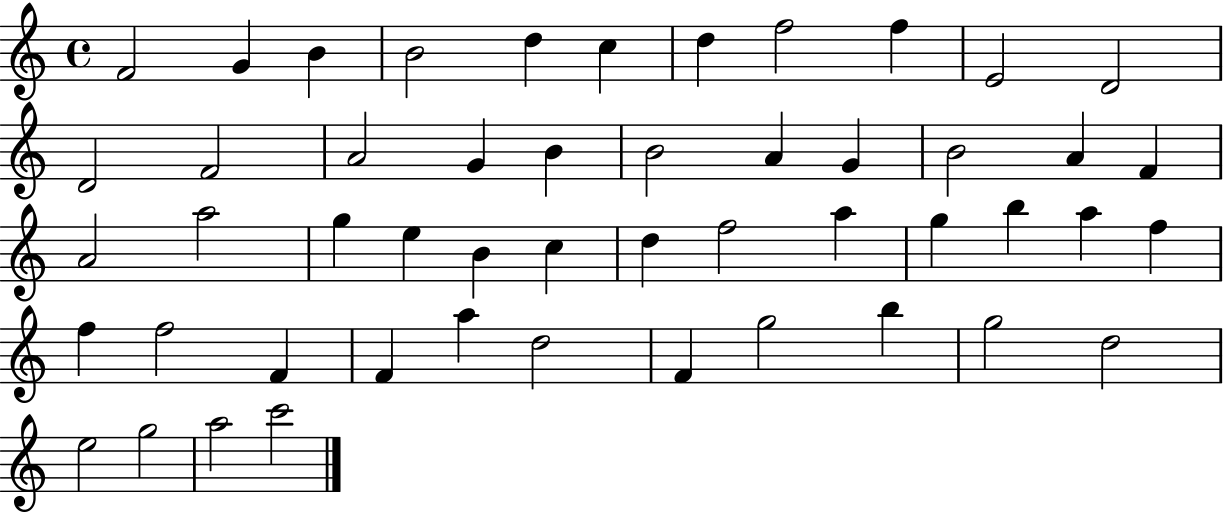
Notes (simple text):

F4/h G4/q B4/q B4/h D5/q C5/q D5/q F5/h F5/q E4/h D4/h D4/h F4/h A4/h G4/q B4/q B4/h A4/q G4/q B4/h A4/q F4/q A4/h A5/h G5/q E5/q B4/q C5/q D5/q F5/h A5/q G5/q B5/q A5/q F5/q F5/q F5/h F4/q F4/q A5/q D5/h F4/q G5/h B5/q G5/h D5/h E5/h G5/h A5/h C6/h